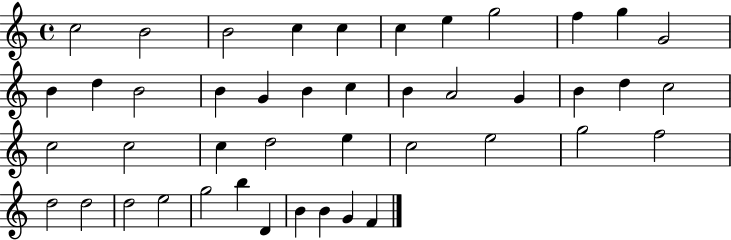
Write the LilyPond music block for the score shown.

{
  \clef treble
  \time 4/4
  \defaultTimeSignature
  \key c \major
  c''2 b'2 | b'2 c''4 c''4 | c''4 e''4 g''2 | f''4 g''4 g'2 | \break b'4 d''4 b'2 | b'4 g'4 b'4 c''4 | b'4 a'2 g'4 | b'4 d''4 c''2 | \break c''2 c''2 | c''4 d''2 e''4 | c''2 e''2 | g''2 f''2 | \break d''2 d''2 | d''2 e''2 | g''2 b''4 d'4 | b'4 b'4 g'4 f'4 | \break \bar "|."
}